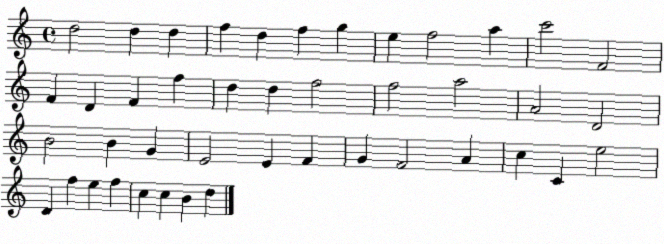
X:1
T:
M:C
L:1/8
K:C
d4 d2 d2 | f2 d2 f2 g2 | e2 f4 a2 | c'4 F4 |
F2 D2 F2 f2 | d2 d2 f4 | f4 a4 | A4 D4 |
B4 B2 G2 | E4 E2 F2 | G2 F4 A2 | c2 C2 e4 |
D2 f2 e2 f2 | c2 c2 B2 d2 |]